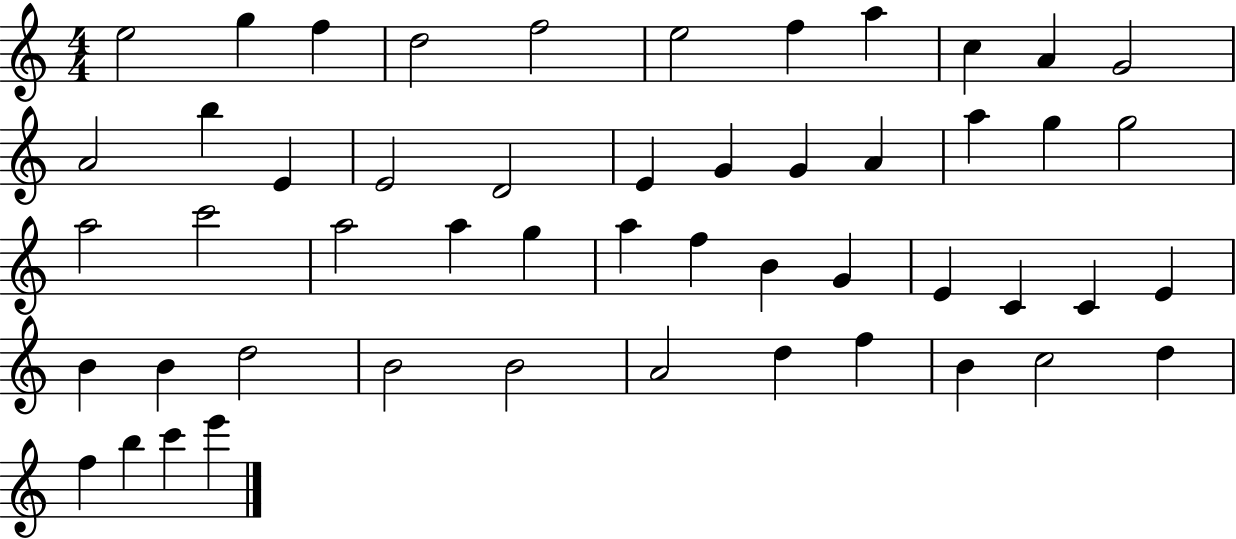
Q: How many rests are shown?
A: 0